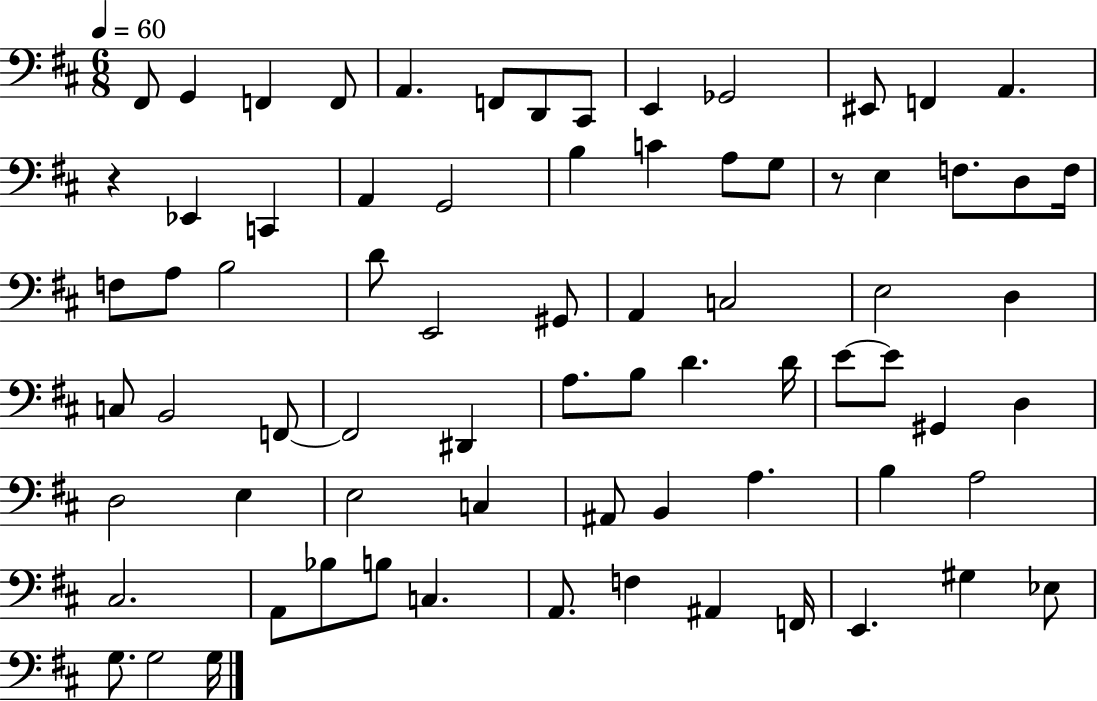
X:1
T:
M:6/8
L:1/8
Q:1/4=60
K:D clef=bass
F,, G,,2 =F,,2 =F,, | A,,3 =F,, D,, C,, | E,,2 _G,,4 | ^E,, =F,,2 A,,3 |
z2 _E,,2 =C,,2 | A,,2 G,,4 | B,2 =C2 A, G, | z E,2 =F,3/2 D, =F,/2 |
=F, A, B,4 | D E,,4 ^G,, | A,,2 =C,4 | E,4 D,2 |
=C, B,,4 =F,,- | =F,,4 ^D,,2 | A,3/2 B, D3 D/2 | E- E ^G,,2 D,2 |
D,4 E,2 | E,4 =C,2 | ^A,, B,,2 =A,3 | B,2 A,4 |
C,6 | A,, _B, =B, =C,3 | A,,3/2 =F,2 ^A,,2 =F,,/2 | E,,3 ^G,2 _E, |
G,3/2 G,4 G,/2 |]